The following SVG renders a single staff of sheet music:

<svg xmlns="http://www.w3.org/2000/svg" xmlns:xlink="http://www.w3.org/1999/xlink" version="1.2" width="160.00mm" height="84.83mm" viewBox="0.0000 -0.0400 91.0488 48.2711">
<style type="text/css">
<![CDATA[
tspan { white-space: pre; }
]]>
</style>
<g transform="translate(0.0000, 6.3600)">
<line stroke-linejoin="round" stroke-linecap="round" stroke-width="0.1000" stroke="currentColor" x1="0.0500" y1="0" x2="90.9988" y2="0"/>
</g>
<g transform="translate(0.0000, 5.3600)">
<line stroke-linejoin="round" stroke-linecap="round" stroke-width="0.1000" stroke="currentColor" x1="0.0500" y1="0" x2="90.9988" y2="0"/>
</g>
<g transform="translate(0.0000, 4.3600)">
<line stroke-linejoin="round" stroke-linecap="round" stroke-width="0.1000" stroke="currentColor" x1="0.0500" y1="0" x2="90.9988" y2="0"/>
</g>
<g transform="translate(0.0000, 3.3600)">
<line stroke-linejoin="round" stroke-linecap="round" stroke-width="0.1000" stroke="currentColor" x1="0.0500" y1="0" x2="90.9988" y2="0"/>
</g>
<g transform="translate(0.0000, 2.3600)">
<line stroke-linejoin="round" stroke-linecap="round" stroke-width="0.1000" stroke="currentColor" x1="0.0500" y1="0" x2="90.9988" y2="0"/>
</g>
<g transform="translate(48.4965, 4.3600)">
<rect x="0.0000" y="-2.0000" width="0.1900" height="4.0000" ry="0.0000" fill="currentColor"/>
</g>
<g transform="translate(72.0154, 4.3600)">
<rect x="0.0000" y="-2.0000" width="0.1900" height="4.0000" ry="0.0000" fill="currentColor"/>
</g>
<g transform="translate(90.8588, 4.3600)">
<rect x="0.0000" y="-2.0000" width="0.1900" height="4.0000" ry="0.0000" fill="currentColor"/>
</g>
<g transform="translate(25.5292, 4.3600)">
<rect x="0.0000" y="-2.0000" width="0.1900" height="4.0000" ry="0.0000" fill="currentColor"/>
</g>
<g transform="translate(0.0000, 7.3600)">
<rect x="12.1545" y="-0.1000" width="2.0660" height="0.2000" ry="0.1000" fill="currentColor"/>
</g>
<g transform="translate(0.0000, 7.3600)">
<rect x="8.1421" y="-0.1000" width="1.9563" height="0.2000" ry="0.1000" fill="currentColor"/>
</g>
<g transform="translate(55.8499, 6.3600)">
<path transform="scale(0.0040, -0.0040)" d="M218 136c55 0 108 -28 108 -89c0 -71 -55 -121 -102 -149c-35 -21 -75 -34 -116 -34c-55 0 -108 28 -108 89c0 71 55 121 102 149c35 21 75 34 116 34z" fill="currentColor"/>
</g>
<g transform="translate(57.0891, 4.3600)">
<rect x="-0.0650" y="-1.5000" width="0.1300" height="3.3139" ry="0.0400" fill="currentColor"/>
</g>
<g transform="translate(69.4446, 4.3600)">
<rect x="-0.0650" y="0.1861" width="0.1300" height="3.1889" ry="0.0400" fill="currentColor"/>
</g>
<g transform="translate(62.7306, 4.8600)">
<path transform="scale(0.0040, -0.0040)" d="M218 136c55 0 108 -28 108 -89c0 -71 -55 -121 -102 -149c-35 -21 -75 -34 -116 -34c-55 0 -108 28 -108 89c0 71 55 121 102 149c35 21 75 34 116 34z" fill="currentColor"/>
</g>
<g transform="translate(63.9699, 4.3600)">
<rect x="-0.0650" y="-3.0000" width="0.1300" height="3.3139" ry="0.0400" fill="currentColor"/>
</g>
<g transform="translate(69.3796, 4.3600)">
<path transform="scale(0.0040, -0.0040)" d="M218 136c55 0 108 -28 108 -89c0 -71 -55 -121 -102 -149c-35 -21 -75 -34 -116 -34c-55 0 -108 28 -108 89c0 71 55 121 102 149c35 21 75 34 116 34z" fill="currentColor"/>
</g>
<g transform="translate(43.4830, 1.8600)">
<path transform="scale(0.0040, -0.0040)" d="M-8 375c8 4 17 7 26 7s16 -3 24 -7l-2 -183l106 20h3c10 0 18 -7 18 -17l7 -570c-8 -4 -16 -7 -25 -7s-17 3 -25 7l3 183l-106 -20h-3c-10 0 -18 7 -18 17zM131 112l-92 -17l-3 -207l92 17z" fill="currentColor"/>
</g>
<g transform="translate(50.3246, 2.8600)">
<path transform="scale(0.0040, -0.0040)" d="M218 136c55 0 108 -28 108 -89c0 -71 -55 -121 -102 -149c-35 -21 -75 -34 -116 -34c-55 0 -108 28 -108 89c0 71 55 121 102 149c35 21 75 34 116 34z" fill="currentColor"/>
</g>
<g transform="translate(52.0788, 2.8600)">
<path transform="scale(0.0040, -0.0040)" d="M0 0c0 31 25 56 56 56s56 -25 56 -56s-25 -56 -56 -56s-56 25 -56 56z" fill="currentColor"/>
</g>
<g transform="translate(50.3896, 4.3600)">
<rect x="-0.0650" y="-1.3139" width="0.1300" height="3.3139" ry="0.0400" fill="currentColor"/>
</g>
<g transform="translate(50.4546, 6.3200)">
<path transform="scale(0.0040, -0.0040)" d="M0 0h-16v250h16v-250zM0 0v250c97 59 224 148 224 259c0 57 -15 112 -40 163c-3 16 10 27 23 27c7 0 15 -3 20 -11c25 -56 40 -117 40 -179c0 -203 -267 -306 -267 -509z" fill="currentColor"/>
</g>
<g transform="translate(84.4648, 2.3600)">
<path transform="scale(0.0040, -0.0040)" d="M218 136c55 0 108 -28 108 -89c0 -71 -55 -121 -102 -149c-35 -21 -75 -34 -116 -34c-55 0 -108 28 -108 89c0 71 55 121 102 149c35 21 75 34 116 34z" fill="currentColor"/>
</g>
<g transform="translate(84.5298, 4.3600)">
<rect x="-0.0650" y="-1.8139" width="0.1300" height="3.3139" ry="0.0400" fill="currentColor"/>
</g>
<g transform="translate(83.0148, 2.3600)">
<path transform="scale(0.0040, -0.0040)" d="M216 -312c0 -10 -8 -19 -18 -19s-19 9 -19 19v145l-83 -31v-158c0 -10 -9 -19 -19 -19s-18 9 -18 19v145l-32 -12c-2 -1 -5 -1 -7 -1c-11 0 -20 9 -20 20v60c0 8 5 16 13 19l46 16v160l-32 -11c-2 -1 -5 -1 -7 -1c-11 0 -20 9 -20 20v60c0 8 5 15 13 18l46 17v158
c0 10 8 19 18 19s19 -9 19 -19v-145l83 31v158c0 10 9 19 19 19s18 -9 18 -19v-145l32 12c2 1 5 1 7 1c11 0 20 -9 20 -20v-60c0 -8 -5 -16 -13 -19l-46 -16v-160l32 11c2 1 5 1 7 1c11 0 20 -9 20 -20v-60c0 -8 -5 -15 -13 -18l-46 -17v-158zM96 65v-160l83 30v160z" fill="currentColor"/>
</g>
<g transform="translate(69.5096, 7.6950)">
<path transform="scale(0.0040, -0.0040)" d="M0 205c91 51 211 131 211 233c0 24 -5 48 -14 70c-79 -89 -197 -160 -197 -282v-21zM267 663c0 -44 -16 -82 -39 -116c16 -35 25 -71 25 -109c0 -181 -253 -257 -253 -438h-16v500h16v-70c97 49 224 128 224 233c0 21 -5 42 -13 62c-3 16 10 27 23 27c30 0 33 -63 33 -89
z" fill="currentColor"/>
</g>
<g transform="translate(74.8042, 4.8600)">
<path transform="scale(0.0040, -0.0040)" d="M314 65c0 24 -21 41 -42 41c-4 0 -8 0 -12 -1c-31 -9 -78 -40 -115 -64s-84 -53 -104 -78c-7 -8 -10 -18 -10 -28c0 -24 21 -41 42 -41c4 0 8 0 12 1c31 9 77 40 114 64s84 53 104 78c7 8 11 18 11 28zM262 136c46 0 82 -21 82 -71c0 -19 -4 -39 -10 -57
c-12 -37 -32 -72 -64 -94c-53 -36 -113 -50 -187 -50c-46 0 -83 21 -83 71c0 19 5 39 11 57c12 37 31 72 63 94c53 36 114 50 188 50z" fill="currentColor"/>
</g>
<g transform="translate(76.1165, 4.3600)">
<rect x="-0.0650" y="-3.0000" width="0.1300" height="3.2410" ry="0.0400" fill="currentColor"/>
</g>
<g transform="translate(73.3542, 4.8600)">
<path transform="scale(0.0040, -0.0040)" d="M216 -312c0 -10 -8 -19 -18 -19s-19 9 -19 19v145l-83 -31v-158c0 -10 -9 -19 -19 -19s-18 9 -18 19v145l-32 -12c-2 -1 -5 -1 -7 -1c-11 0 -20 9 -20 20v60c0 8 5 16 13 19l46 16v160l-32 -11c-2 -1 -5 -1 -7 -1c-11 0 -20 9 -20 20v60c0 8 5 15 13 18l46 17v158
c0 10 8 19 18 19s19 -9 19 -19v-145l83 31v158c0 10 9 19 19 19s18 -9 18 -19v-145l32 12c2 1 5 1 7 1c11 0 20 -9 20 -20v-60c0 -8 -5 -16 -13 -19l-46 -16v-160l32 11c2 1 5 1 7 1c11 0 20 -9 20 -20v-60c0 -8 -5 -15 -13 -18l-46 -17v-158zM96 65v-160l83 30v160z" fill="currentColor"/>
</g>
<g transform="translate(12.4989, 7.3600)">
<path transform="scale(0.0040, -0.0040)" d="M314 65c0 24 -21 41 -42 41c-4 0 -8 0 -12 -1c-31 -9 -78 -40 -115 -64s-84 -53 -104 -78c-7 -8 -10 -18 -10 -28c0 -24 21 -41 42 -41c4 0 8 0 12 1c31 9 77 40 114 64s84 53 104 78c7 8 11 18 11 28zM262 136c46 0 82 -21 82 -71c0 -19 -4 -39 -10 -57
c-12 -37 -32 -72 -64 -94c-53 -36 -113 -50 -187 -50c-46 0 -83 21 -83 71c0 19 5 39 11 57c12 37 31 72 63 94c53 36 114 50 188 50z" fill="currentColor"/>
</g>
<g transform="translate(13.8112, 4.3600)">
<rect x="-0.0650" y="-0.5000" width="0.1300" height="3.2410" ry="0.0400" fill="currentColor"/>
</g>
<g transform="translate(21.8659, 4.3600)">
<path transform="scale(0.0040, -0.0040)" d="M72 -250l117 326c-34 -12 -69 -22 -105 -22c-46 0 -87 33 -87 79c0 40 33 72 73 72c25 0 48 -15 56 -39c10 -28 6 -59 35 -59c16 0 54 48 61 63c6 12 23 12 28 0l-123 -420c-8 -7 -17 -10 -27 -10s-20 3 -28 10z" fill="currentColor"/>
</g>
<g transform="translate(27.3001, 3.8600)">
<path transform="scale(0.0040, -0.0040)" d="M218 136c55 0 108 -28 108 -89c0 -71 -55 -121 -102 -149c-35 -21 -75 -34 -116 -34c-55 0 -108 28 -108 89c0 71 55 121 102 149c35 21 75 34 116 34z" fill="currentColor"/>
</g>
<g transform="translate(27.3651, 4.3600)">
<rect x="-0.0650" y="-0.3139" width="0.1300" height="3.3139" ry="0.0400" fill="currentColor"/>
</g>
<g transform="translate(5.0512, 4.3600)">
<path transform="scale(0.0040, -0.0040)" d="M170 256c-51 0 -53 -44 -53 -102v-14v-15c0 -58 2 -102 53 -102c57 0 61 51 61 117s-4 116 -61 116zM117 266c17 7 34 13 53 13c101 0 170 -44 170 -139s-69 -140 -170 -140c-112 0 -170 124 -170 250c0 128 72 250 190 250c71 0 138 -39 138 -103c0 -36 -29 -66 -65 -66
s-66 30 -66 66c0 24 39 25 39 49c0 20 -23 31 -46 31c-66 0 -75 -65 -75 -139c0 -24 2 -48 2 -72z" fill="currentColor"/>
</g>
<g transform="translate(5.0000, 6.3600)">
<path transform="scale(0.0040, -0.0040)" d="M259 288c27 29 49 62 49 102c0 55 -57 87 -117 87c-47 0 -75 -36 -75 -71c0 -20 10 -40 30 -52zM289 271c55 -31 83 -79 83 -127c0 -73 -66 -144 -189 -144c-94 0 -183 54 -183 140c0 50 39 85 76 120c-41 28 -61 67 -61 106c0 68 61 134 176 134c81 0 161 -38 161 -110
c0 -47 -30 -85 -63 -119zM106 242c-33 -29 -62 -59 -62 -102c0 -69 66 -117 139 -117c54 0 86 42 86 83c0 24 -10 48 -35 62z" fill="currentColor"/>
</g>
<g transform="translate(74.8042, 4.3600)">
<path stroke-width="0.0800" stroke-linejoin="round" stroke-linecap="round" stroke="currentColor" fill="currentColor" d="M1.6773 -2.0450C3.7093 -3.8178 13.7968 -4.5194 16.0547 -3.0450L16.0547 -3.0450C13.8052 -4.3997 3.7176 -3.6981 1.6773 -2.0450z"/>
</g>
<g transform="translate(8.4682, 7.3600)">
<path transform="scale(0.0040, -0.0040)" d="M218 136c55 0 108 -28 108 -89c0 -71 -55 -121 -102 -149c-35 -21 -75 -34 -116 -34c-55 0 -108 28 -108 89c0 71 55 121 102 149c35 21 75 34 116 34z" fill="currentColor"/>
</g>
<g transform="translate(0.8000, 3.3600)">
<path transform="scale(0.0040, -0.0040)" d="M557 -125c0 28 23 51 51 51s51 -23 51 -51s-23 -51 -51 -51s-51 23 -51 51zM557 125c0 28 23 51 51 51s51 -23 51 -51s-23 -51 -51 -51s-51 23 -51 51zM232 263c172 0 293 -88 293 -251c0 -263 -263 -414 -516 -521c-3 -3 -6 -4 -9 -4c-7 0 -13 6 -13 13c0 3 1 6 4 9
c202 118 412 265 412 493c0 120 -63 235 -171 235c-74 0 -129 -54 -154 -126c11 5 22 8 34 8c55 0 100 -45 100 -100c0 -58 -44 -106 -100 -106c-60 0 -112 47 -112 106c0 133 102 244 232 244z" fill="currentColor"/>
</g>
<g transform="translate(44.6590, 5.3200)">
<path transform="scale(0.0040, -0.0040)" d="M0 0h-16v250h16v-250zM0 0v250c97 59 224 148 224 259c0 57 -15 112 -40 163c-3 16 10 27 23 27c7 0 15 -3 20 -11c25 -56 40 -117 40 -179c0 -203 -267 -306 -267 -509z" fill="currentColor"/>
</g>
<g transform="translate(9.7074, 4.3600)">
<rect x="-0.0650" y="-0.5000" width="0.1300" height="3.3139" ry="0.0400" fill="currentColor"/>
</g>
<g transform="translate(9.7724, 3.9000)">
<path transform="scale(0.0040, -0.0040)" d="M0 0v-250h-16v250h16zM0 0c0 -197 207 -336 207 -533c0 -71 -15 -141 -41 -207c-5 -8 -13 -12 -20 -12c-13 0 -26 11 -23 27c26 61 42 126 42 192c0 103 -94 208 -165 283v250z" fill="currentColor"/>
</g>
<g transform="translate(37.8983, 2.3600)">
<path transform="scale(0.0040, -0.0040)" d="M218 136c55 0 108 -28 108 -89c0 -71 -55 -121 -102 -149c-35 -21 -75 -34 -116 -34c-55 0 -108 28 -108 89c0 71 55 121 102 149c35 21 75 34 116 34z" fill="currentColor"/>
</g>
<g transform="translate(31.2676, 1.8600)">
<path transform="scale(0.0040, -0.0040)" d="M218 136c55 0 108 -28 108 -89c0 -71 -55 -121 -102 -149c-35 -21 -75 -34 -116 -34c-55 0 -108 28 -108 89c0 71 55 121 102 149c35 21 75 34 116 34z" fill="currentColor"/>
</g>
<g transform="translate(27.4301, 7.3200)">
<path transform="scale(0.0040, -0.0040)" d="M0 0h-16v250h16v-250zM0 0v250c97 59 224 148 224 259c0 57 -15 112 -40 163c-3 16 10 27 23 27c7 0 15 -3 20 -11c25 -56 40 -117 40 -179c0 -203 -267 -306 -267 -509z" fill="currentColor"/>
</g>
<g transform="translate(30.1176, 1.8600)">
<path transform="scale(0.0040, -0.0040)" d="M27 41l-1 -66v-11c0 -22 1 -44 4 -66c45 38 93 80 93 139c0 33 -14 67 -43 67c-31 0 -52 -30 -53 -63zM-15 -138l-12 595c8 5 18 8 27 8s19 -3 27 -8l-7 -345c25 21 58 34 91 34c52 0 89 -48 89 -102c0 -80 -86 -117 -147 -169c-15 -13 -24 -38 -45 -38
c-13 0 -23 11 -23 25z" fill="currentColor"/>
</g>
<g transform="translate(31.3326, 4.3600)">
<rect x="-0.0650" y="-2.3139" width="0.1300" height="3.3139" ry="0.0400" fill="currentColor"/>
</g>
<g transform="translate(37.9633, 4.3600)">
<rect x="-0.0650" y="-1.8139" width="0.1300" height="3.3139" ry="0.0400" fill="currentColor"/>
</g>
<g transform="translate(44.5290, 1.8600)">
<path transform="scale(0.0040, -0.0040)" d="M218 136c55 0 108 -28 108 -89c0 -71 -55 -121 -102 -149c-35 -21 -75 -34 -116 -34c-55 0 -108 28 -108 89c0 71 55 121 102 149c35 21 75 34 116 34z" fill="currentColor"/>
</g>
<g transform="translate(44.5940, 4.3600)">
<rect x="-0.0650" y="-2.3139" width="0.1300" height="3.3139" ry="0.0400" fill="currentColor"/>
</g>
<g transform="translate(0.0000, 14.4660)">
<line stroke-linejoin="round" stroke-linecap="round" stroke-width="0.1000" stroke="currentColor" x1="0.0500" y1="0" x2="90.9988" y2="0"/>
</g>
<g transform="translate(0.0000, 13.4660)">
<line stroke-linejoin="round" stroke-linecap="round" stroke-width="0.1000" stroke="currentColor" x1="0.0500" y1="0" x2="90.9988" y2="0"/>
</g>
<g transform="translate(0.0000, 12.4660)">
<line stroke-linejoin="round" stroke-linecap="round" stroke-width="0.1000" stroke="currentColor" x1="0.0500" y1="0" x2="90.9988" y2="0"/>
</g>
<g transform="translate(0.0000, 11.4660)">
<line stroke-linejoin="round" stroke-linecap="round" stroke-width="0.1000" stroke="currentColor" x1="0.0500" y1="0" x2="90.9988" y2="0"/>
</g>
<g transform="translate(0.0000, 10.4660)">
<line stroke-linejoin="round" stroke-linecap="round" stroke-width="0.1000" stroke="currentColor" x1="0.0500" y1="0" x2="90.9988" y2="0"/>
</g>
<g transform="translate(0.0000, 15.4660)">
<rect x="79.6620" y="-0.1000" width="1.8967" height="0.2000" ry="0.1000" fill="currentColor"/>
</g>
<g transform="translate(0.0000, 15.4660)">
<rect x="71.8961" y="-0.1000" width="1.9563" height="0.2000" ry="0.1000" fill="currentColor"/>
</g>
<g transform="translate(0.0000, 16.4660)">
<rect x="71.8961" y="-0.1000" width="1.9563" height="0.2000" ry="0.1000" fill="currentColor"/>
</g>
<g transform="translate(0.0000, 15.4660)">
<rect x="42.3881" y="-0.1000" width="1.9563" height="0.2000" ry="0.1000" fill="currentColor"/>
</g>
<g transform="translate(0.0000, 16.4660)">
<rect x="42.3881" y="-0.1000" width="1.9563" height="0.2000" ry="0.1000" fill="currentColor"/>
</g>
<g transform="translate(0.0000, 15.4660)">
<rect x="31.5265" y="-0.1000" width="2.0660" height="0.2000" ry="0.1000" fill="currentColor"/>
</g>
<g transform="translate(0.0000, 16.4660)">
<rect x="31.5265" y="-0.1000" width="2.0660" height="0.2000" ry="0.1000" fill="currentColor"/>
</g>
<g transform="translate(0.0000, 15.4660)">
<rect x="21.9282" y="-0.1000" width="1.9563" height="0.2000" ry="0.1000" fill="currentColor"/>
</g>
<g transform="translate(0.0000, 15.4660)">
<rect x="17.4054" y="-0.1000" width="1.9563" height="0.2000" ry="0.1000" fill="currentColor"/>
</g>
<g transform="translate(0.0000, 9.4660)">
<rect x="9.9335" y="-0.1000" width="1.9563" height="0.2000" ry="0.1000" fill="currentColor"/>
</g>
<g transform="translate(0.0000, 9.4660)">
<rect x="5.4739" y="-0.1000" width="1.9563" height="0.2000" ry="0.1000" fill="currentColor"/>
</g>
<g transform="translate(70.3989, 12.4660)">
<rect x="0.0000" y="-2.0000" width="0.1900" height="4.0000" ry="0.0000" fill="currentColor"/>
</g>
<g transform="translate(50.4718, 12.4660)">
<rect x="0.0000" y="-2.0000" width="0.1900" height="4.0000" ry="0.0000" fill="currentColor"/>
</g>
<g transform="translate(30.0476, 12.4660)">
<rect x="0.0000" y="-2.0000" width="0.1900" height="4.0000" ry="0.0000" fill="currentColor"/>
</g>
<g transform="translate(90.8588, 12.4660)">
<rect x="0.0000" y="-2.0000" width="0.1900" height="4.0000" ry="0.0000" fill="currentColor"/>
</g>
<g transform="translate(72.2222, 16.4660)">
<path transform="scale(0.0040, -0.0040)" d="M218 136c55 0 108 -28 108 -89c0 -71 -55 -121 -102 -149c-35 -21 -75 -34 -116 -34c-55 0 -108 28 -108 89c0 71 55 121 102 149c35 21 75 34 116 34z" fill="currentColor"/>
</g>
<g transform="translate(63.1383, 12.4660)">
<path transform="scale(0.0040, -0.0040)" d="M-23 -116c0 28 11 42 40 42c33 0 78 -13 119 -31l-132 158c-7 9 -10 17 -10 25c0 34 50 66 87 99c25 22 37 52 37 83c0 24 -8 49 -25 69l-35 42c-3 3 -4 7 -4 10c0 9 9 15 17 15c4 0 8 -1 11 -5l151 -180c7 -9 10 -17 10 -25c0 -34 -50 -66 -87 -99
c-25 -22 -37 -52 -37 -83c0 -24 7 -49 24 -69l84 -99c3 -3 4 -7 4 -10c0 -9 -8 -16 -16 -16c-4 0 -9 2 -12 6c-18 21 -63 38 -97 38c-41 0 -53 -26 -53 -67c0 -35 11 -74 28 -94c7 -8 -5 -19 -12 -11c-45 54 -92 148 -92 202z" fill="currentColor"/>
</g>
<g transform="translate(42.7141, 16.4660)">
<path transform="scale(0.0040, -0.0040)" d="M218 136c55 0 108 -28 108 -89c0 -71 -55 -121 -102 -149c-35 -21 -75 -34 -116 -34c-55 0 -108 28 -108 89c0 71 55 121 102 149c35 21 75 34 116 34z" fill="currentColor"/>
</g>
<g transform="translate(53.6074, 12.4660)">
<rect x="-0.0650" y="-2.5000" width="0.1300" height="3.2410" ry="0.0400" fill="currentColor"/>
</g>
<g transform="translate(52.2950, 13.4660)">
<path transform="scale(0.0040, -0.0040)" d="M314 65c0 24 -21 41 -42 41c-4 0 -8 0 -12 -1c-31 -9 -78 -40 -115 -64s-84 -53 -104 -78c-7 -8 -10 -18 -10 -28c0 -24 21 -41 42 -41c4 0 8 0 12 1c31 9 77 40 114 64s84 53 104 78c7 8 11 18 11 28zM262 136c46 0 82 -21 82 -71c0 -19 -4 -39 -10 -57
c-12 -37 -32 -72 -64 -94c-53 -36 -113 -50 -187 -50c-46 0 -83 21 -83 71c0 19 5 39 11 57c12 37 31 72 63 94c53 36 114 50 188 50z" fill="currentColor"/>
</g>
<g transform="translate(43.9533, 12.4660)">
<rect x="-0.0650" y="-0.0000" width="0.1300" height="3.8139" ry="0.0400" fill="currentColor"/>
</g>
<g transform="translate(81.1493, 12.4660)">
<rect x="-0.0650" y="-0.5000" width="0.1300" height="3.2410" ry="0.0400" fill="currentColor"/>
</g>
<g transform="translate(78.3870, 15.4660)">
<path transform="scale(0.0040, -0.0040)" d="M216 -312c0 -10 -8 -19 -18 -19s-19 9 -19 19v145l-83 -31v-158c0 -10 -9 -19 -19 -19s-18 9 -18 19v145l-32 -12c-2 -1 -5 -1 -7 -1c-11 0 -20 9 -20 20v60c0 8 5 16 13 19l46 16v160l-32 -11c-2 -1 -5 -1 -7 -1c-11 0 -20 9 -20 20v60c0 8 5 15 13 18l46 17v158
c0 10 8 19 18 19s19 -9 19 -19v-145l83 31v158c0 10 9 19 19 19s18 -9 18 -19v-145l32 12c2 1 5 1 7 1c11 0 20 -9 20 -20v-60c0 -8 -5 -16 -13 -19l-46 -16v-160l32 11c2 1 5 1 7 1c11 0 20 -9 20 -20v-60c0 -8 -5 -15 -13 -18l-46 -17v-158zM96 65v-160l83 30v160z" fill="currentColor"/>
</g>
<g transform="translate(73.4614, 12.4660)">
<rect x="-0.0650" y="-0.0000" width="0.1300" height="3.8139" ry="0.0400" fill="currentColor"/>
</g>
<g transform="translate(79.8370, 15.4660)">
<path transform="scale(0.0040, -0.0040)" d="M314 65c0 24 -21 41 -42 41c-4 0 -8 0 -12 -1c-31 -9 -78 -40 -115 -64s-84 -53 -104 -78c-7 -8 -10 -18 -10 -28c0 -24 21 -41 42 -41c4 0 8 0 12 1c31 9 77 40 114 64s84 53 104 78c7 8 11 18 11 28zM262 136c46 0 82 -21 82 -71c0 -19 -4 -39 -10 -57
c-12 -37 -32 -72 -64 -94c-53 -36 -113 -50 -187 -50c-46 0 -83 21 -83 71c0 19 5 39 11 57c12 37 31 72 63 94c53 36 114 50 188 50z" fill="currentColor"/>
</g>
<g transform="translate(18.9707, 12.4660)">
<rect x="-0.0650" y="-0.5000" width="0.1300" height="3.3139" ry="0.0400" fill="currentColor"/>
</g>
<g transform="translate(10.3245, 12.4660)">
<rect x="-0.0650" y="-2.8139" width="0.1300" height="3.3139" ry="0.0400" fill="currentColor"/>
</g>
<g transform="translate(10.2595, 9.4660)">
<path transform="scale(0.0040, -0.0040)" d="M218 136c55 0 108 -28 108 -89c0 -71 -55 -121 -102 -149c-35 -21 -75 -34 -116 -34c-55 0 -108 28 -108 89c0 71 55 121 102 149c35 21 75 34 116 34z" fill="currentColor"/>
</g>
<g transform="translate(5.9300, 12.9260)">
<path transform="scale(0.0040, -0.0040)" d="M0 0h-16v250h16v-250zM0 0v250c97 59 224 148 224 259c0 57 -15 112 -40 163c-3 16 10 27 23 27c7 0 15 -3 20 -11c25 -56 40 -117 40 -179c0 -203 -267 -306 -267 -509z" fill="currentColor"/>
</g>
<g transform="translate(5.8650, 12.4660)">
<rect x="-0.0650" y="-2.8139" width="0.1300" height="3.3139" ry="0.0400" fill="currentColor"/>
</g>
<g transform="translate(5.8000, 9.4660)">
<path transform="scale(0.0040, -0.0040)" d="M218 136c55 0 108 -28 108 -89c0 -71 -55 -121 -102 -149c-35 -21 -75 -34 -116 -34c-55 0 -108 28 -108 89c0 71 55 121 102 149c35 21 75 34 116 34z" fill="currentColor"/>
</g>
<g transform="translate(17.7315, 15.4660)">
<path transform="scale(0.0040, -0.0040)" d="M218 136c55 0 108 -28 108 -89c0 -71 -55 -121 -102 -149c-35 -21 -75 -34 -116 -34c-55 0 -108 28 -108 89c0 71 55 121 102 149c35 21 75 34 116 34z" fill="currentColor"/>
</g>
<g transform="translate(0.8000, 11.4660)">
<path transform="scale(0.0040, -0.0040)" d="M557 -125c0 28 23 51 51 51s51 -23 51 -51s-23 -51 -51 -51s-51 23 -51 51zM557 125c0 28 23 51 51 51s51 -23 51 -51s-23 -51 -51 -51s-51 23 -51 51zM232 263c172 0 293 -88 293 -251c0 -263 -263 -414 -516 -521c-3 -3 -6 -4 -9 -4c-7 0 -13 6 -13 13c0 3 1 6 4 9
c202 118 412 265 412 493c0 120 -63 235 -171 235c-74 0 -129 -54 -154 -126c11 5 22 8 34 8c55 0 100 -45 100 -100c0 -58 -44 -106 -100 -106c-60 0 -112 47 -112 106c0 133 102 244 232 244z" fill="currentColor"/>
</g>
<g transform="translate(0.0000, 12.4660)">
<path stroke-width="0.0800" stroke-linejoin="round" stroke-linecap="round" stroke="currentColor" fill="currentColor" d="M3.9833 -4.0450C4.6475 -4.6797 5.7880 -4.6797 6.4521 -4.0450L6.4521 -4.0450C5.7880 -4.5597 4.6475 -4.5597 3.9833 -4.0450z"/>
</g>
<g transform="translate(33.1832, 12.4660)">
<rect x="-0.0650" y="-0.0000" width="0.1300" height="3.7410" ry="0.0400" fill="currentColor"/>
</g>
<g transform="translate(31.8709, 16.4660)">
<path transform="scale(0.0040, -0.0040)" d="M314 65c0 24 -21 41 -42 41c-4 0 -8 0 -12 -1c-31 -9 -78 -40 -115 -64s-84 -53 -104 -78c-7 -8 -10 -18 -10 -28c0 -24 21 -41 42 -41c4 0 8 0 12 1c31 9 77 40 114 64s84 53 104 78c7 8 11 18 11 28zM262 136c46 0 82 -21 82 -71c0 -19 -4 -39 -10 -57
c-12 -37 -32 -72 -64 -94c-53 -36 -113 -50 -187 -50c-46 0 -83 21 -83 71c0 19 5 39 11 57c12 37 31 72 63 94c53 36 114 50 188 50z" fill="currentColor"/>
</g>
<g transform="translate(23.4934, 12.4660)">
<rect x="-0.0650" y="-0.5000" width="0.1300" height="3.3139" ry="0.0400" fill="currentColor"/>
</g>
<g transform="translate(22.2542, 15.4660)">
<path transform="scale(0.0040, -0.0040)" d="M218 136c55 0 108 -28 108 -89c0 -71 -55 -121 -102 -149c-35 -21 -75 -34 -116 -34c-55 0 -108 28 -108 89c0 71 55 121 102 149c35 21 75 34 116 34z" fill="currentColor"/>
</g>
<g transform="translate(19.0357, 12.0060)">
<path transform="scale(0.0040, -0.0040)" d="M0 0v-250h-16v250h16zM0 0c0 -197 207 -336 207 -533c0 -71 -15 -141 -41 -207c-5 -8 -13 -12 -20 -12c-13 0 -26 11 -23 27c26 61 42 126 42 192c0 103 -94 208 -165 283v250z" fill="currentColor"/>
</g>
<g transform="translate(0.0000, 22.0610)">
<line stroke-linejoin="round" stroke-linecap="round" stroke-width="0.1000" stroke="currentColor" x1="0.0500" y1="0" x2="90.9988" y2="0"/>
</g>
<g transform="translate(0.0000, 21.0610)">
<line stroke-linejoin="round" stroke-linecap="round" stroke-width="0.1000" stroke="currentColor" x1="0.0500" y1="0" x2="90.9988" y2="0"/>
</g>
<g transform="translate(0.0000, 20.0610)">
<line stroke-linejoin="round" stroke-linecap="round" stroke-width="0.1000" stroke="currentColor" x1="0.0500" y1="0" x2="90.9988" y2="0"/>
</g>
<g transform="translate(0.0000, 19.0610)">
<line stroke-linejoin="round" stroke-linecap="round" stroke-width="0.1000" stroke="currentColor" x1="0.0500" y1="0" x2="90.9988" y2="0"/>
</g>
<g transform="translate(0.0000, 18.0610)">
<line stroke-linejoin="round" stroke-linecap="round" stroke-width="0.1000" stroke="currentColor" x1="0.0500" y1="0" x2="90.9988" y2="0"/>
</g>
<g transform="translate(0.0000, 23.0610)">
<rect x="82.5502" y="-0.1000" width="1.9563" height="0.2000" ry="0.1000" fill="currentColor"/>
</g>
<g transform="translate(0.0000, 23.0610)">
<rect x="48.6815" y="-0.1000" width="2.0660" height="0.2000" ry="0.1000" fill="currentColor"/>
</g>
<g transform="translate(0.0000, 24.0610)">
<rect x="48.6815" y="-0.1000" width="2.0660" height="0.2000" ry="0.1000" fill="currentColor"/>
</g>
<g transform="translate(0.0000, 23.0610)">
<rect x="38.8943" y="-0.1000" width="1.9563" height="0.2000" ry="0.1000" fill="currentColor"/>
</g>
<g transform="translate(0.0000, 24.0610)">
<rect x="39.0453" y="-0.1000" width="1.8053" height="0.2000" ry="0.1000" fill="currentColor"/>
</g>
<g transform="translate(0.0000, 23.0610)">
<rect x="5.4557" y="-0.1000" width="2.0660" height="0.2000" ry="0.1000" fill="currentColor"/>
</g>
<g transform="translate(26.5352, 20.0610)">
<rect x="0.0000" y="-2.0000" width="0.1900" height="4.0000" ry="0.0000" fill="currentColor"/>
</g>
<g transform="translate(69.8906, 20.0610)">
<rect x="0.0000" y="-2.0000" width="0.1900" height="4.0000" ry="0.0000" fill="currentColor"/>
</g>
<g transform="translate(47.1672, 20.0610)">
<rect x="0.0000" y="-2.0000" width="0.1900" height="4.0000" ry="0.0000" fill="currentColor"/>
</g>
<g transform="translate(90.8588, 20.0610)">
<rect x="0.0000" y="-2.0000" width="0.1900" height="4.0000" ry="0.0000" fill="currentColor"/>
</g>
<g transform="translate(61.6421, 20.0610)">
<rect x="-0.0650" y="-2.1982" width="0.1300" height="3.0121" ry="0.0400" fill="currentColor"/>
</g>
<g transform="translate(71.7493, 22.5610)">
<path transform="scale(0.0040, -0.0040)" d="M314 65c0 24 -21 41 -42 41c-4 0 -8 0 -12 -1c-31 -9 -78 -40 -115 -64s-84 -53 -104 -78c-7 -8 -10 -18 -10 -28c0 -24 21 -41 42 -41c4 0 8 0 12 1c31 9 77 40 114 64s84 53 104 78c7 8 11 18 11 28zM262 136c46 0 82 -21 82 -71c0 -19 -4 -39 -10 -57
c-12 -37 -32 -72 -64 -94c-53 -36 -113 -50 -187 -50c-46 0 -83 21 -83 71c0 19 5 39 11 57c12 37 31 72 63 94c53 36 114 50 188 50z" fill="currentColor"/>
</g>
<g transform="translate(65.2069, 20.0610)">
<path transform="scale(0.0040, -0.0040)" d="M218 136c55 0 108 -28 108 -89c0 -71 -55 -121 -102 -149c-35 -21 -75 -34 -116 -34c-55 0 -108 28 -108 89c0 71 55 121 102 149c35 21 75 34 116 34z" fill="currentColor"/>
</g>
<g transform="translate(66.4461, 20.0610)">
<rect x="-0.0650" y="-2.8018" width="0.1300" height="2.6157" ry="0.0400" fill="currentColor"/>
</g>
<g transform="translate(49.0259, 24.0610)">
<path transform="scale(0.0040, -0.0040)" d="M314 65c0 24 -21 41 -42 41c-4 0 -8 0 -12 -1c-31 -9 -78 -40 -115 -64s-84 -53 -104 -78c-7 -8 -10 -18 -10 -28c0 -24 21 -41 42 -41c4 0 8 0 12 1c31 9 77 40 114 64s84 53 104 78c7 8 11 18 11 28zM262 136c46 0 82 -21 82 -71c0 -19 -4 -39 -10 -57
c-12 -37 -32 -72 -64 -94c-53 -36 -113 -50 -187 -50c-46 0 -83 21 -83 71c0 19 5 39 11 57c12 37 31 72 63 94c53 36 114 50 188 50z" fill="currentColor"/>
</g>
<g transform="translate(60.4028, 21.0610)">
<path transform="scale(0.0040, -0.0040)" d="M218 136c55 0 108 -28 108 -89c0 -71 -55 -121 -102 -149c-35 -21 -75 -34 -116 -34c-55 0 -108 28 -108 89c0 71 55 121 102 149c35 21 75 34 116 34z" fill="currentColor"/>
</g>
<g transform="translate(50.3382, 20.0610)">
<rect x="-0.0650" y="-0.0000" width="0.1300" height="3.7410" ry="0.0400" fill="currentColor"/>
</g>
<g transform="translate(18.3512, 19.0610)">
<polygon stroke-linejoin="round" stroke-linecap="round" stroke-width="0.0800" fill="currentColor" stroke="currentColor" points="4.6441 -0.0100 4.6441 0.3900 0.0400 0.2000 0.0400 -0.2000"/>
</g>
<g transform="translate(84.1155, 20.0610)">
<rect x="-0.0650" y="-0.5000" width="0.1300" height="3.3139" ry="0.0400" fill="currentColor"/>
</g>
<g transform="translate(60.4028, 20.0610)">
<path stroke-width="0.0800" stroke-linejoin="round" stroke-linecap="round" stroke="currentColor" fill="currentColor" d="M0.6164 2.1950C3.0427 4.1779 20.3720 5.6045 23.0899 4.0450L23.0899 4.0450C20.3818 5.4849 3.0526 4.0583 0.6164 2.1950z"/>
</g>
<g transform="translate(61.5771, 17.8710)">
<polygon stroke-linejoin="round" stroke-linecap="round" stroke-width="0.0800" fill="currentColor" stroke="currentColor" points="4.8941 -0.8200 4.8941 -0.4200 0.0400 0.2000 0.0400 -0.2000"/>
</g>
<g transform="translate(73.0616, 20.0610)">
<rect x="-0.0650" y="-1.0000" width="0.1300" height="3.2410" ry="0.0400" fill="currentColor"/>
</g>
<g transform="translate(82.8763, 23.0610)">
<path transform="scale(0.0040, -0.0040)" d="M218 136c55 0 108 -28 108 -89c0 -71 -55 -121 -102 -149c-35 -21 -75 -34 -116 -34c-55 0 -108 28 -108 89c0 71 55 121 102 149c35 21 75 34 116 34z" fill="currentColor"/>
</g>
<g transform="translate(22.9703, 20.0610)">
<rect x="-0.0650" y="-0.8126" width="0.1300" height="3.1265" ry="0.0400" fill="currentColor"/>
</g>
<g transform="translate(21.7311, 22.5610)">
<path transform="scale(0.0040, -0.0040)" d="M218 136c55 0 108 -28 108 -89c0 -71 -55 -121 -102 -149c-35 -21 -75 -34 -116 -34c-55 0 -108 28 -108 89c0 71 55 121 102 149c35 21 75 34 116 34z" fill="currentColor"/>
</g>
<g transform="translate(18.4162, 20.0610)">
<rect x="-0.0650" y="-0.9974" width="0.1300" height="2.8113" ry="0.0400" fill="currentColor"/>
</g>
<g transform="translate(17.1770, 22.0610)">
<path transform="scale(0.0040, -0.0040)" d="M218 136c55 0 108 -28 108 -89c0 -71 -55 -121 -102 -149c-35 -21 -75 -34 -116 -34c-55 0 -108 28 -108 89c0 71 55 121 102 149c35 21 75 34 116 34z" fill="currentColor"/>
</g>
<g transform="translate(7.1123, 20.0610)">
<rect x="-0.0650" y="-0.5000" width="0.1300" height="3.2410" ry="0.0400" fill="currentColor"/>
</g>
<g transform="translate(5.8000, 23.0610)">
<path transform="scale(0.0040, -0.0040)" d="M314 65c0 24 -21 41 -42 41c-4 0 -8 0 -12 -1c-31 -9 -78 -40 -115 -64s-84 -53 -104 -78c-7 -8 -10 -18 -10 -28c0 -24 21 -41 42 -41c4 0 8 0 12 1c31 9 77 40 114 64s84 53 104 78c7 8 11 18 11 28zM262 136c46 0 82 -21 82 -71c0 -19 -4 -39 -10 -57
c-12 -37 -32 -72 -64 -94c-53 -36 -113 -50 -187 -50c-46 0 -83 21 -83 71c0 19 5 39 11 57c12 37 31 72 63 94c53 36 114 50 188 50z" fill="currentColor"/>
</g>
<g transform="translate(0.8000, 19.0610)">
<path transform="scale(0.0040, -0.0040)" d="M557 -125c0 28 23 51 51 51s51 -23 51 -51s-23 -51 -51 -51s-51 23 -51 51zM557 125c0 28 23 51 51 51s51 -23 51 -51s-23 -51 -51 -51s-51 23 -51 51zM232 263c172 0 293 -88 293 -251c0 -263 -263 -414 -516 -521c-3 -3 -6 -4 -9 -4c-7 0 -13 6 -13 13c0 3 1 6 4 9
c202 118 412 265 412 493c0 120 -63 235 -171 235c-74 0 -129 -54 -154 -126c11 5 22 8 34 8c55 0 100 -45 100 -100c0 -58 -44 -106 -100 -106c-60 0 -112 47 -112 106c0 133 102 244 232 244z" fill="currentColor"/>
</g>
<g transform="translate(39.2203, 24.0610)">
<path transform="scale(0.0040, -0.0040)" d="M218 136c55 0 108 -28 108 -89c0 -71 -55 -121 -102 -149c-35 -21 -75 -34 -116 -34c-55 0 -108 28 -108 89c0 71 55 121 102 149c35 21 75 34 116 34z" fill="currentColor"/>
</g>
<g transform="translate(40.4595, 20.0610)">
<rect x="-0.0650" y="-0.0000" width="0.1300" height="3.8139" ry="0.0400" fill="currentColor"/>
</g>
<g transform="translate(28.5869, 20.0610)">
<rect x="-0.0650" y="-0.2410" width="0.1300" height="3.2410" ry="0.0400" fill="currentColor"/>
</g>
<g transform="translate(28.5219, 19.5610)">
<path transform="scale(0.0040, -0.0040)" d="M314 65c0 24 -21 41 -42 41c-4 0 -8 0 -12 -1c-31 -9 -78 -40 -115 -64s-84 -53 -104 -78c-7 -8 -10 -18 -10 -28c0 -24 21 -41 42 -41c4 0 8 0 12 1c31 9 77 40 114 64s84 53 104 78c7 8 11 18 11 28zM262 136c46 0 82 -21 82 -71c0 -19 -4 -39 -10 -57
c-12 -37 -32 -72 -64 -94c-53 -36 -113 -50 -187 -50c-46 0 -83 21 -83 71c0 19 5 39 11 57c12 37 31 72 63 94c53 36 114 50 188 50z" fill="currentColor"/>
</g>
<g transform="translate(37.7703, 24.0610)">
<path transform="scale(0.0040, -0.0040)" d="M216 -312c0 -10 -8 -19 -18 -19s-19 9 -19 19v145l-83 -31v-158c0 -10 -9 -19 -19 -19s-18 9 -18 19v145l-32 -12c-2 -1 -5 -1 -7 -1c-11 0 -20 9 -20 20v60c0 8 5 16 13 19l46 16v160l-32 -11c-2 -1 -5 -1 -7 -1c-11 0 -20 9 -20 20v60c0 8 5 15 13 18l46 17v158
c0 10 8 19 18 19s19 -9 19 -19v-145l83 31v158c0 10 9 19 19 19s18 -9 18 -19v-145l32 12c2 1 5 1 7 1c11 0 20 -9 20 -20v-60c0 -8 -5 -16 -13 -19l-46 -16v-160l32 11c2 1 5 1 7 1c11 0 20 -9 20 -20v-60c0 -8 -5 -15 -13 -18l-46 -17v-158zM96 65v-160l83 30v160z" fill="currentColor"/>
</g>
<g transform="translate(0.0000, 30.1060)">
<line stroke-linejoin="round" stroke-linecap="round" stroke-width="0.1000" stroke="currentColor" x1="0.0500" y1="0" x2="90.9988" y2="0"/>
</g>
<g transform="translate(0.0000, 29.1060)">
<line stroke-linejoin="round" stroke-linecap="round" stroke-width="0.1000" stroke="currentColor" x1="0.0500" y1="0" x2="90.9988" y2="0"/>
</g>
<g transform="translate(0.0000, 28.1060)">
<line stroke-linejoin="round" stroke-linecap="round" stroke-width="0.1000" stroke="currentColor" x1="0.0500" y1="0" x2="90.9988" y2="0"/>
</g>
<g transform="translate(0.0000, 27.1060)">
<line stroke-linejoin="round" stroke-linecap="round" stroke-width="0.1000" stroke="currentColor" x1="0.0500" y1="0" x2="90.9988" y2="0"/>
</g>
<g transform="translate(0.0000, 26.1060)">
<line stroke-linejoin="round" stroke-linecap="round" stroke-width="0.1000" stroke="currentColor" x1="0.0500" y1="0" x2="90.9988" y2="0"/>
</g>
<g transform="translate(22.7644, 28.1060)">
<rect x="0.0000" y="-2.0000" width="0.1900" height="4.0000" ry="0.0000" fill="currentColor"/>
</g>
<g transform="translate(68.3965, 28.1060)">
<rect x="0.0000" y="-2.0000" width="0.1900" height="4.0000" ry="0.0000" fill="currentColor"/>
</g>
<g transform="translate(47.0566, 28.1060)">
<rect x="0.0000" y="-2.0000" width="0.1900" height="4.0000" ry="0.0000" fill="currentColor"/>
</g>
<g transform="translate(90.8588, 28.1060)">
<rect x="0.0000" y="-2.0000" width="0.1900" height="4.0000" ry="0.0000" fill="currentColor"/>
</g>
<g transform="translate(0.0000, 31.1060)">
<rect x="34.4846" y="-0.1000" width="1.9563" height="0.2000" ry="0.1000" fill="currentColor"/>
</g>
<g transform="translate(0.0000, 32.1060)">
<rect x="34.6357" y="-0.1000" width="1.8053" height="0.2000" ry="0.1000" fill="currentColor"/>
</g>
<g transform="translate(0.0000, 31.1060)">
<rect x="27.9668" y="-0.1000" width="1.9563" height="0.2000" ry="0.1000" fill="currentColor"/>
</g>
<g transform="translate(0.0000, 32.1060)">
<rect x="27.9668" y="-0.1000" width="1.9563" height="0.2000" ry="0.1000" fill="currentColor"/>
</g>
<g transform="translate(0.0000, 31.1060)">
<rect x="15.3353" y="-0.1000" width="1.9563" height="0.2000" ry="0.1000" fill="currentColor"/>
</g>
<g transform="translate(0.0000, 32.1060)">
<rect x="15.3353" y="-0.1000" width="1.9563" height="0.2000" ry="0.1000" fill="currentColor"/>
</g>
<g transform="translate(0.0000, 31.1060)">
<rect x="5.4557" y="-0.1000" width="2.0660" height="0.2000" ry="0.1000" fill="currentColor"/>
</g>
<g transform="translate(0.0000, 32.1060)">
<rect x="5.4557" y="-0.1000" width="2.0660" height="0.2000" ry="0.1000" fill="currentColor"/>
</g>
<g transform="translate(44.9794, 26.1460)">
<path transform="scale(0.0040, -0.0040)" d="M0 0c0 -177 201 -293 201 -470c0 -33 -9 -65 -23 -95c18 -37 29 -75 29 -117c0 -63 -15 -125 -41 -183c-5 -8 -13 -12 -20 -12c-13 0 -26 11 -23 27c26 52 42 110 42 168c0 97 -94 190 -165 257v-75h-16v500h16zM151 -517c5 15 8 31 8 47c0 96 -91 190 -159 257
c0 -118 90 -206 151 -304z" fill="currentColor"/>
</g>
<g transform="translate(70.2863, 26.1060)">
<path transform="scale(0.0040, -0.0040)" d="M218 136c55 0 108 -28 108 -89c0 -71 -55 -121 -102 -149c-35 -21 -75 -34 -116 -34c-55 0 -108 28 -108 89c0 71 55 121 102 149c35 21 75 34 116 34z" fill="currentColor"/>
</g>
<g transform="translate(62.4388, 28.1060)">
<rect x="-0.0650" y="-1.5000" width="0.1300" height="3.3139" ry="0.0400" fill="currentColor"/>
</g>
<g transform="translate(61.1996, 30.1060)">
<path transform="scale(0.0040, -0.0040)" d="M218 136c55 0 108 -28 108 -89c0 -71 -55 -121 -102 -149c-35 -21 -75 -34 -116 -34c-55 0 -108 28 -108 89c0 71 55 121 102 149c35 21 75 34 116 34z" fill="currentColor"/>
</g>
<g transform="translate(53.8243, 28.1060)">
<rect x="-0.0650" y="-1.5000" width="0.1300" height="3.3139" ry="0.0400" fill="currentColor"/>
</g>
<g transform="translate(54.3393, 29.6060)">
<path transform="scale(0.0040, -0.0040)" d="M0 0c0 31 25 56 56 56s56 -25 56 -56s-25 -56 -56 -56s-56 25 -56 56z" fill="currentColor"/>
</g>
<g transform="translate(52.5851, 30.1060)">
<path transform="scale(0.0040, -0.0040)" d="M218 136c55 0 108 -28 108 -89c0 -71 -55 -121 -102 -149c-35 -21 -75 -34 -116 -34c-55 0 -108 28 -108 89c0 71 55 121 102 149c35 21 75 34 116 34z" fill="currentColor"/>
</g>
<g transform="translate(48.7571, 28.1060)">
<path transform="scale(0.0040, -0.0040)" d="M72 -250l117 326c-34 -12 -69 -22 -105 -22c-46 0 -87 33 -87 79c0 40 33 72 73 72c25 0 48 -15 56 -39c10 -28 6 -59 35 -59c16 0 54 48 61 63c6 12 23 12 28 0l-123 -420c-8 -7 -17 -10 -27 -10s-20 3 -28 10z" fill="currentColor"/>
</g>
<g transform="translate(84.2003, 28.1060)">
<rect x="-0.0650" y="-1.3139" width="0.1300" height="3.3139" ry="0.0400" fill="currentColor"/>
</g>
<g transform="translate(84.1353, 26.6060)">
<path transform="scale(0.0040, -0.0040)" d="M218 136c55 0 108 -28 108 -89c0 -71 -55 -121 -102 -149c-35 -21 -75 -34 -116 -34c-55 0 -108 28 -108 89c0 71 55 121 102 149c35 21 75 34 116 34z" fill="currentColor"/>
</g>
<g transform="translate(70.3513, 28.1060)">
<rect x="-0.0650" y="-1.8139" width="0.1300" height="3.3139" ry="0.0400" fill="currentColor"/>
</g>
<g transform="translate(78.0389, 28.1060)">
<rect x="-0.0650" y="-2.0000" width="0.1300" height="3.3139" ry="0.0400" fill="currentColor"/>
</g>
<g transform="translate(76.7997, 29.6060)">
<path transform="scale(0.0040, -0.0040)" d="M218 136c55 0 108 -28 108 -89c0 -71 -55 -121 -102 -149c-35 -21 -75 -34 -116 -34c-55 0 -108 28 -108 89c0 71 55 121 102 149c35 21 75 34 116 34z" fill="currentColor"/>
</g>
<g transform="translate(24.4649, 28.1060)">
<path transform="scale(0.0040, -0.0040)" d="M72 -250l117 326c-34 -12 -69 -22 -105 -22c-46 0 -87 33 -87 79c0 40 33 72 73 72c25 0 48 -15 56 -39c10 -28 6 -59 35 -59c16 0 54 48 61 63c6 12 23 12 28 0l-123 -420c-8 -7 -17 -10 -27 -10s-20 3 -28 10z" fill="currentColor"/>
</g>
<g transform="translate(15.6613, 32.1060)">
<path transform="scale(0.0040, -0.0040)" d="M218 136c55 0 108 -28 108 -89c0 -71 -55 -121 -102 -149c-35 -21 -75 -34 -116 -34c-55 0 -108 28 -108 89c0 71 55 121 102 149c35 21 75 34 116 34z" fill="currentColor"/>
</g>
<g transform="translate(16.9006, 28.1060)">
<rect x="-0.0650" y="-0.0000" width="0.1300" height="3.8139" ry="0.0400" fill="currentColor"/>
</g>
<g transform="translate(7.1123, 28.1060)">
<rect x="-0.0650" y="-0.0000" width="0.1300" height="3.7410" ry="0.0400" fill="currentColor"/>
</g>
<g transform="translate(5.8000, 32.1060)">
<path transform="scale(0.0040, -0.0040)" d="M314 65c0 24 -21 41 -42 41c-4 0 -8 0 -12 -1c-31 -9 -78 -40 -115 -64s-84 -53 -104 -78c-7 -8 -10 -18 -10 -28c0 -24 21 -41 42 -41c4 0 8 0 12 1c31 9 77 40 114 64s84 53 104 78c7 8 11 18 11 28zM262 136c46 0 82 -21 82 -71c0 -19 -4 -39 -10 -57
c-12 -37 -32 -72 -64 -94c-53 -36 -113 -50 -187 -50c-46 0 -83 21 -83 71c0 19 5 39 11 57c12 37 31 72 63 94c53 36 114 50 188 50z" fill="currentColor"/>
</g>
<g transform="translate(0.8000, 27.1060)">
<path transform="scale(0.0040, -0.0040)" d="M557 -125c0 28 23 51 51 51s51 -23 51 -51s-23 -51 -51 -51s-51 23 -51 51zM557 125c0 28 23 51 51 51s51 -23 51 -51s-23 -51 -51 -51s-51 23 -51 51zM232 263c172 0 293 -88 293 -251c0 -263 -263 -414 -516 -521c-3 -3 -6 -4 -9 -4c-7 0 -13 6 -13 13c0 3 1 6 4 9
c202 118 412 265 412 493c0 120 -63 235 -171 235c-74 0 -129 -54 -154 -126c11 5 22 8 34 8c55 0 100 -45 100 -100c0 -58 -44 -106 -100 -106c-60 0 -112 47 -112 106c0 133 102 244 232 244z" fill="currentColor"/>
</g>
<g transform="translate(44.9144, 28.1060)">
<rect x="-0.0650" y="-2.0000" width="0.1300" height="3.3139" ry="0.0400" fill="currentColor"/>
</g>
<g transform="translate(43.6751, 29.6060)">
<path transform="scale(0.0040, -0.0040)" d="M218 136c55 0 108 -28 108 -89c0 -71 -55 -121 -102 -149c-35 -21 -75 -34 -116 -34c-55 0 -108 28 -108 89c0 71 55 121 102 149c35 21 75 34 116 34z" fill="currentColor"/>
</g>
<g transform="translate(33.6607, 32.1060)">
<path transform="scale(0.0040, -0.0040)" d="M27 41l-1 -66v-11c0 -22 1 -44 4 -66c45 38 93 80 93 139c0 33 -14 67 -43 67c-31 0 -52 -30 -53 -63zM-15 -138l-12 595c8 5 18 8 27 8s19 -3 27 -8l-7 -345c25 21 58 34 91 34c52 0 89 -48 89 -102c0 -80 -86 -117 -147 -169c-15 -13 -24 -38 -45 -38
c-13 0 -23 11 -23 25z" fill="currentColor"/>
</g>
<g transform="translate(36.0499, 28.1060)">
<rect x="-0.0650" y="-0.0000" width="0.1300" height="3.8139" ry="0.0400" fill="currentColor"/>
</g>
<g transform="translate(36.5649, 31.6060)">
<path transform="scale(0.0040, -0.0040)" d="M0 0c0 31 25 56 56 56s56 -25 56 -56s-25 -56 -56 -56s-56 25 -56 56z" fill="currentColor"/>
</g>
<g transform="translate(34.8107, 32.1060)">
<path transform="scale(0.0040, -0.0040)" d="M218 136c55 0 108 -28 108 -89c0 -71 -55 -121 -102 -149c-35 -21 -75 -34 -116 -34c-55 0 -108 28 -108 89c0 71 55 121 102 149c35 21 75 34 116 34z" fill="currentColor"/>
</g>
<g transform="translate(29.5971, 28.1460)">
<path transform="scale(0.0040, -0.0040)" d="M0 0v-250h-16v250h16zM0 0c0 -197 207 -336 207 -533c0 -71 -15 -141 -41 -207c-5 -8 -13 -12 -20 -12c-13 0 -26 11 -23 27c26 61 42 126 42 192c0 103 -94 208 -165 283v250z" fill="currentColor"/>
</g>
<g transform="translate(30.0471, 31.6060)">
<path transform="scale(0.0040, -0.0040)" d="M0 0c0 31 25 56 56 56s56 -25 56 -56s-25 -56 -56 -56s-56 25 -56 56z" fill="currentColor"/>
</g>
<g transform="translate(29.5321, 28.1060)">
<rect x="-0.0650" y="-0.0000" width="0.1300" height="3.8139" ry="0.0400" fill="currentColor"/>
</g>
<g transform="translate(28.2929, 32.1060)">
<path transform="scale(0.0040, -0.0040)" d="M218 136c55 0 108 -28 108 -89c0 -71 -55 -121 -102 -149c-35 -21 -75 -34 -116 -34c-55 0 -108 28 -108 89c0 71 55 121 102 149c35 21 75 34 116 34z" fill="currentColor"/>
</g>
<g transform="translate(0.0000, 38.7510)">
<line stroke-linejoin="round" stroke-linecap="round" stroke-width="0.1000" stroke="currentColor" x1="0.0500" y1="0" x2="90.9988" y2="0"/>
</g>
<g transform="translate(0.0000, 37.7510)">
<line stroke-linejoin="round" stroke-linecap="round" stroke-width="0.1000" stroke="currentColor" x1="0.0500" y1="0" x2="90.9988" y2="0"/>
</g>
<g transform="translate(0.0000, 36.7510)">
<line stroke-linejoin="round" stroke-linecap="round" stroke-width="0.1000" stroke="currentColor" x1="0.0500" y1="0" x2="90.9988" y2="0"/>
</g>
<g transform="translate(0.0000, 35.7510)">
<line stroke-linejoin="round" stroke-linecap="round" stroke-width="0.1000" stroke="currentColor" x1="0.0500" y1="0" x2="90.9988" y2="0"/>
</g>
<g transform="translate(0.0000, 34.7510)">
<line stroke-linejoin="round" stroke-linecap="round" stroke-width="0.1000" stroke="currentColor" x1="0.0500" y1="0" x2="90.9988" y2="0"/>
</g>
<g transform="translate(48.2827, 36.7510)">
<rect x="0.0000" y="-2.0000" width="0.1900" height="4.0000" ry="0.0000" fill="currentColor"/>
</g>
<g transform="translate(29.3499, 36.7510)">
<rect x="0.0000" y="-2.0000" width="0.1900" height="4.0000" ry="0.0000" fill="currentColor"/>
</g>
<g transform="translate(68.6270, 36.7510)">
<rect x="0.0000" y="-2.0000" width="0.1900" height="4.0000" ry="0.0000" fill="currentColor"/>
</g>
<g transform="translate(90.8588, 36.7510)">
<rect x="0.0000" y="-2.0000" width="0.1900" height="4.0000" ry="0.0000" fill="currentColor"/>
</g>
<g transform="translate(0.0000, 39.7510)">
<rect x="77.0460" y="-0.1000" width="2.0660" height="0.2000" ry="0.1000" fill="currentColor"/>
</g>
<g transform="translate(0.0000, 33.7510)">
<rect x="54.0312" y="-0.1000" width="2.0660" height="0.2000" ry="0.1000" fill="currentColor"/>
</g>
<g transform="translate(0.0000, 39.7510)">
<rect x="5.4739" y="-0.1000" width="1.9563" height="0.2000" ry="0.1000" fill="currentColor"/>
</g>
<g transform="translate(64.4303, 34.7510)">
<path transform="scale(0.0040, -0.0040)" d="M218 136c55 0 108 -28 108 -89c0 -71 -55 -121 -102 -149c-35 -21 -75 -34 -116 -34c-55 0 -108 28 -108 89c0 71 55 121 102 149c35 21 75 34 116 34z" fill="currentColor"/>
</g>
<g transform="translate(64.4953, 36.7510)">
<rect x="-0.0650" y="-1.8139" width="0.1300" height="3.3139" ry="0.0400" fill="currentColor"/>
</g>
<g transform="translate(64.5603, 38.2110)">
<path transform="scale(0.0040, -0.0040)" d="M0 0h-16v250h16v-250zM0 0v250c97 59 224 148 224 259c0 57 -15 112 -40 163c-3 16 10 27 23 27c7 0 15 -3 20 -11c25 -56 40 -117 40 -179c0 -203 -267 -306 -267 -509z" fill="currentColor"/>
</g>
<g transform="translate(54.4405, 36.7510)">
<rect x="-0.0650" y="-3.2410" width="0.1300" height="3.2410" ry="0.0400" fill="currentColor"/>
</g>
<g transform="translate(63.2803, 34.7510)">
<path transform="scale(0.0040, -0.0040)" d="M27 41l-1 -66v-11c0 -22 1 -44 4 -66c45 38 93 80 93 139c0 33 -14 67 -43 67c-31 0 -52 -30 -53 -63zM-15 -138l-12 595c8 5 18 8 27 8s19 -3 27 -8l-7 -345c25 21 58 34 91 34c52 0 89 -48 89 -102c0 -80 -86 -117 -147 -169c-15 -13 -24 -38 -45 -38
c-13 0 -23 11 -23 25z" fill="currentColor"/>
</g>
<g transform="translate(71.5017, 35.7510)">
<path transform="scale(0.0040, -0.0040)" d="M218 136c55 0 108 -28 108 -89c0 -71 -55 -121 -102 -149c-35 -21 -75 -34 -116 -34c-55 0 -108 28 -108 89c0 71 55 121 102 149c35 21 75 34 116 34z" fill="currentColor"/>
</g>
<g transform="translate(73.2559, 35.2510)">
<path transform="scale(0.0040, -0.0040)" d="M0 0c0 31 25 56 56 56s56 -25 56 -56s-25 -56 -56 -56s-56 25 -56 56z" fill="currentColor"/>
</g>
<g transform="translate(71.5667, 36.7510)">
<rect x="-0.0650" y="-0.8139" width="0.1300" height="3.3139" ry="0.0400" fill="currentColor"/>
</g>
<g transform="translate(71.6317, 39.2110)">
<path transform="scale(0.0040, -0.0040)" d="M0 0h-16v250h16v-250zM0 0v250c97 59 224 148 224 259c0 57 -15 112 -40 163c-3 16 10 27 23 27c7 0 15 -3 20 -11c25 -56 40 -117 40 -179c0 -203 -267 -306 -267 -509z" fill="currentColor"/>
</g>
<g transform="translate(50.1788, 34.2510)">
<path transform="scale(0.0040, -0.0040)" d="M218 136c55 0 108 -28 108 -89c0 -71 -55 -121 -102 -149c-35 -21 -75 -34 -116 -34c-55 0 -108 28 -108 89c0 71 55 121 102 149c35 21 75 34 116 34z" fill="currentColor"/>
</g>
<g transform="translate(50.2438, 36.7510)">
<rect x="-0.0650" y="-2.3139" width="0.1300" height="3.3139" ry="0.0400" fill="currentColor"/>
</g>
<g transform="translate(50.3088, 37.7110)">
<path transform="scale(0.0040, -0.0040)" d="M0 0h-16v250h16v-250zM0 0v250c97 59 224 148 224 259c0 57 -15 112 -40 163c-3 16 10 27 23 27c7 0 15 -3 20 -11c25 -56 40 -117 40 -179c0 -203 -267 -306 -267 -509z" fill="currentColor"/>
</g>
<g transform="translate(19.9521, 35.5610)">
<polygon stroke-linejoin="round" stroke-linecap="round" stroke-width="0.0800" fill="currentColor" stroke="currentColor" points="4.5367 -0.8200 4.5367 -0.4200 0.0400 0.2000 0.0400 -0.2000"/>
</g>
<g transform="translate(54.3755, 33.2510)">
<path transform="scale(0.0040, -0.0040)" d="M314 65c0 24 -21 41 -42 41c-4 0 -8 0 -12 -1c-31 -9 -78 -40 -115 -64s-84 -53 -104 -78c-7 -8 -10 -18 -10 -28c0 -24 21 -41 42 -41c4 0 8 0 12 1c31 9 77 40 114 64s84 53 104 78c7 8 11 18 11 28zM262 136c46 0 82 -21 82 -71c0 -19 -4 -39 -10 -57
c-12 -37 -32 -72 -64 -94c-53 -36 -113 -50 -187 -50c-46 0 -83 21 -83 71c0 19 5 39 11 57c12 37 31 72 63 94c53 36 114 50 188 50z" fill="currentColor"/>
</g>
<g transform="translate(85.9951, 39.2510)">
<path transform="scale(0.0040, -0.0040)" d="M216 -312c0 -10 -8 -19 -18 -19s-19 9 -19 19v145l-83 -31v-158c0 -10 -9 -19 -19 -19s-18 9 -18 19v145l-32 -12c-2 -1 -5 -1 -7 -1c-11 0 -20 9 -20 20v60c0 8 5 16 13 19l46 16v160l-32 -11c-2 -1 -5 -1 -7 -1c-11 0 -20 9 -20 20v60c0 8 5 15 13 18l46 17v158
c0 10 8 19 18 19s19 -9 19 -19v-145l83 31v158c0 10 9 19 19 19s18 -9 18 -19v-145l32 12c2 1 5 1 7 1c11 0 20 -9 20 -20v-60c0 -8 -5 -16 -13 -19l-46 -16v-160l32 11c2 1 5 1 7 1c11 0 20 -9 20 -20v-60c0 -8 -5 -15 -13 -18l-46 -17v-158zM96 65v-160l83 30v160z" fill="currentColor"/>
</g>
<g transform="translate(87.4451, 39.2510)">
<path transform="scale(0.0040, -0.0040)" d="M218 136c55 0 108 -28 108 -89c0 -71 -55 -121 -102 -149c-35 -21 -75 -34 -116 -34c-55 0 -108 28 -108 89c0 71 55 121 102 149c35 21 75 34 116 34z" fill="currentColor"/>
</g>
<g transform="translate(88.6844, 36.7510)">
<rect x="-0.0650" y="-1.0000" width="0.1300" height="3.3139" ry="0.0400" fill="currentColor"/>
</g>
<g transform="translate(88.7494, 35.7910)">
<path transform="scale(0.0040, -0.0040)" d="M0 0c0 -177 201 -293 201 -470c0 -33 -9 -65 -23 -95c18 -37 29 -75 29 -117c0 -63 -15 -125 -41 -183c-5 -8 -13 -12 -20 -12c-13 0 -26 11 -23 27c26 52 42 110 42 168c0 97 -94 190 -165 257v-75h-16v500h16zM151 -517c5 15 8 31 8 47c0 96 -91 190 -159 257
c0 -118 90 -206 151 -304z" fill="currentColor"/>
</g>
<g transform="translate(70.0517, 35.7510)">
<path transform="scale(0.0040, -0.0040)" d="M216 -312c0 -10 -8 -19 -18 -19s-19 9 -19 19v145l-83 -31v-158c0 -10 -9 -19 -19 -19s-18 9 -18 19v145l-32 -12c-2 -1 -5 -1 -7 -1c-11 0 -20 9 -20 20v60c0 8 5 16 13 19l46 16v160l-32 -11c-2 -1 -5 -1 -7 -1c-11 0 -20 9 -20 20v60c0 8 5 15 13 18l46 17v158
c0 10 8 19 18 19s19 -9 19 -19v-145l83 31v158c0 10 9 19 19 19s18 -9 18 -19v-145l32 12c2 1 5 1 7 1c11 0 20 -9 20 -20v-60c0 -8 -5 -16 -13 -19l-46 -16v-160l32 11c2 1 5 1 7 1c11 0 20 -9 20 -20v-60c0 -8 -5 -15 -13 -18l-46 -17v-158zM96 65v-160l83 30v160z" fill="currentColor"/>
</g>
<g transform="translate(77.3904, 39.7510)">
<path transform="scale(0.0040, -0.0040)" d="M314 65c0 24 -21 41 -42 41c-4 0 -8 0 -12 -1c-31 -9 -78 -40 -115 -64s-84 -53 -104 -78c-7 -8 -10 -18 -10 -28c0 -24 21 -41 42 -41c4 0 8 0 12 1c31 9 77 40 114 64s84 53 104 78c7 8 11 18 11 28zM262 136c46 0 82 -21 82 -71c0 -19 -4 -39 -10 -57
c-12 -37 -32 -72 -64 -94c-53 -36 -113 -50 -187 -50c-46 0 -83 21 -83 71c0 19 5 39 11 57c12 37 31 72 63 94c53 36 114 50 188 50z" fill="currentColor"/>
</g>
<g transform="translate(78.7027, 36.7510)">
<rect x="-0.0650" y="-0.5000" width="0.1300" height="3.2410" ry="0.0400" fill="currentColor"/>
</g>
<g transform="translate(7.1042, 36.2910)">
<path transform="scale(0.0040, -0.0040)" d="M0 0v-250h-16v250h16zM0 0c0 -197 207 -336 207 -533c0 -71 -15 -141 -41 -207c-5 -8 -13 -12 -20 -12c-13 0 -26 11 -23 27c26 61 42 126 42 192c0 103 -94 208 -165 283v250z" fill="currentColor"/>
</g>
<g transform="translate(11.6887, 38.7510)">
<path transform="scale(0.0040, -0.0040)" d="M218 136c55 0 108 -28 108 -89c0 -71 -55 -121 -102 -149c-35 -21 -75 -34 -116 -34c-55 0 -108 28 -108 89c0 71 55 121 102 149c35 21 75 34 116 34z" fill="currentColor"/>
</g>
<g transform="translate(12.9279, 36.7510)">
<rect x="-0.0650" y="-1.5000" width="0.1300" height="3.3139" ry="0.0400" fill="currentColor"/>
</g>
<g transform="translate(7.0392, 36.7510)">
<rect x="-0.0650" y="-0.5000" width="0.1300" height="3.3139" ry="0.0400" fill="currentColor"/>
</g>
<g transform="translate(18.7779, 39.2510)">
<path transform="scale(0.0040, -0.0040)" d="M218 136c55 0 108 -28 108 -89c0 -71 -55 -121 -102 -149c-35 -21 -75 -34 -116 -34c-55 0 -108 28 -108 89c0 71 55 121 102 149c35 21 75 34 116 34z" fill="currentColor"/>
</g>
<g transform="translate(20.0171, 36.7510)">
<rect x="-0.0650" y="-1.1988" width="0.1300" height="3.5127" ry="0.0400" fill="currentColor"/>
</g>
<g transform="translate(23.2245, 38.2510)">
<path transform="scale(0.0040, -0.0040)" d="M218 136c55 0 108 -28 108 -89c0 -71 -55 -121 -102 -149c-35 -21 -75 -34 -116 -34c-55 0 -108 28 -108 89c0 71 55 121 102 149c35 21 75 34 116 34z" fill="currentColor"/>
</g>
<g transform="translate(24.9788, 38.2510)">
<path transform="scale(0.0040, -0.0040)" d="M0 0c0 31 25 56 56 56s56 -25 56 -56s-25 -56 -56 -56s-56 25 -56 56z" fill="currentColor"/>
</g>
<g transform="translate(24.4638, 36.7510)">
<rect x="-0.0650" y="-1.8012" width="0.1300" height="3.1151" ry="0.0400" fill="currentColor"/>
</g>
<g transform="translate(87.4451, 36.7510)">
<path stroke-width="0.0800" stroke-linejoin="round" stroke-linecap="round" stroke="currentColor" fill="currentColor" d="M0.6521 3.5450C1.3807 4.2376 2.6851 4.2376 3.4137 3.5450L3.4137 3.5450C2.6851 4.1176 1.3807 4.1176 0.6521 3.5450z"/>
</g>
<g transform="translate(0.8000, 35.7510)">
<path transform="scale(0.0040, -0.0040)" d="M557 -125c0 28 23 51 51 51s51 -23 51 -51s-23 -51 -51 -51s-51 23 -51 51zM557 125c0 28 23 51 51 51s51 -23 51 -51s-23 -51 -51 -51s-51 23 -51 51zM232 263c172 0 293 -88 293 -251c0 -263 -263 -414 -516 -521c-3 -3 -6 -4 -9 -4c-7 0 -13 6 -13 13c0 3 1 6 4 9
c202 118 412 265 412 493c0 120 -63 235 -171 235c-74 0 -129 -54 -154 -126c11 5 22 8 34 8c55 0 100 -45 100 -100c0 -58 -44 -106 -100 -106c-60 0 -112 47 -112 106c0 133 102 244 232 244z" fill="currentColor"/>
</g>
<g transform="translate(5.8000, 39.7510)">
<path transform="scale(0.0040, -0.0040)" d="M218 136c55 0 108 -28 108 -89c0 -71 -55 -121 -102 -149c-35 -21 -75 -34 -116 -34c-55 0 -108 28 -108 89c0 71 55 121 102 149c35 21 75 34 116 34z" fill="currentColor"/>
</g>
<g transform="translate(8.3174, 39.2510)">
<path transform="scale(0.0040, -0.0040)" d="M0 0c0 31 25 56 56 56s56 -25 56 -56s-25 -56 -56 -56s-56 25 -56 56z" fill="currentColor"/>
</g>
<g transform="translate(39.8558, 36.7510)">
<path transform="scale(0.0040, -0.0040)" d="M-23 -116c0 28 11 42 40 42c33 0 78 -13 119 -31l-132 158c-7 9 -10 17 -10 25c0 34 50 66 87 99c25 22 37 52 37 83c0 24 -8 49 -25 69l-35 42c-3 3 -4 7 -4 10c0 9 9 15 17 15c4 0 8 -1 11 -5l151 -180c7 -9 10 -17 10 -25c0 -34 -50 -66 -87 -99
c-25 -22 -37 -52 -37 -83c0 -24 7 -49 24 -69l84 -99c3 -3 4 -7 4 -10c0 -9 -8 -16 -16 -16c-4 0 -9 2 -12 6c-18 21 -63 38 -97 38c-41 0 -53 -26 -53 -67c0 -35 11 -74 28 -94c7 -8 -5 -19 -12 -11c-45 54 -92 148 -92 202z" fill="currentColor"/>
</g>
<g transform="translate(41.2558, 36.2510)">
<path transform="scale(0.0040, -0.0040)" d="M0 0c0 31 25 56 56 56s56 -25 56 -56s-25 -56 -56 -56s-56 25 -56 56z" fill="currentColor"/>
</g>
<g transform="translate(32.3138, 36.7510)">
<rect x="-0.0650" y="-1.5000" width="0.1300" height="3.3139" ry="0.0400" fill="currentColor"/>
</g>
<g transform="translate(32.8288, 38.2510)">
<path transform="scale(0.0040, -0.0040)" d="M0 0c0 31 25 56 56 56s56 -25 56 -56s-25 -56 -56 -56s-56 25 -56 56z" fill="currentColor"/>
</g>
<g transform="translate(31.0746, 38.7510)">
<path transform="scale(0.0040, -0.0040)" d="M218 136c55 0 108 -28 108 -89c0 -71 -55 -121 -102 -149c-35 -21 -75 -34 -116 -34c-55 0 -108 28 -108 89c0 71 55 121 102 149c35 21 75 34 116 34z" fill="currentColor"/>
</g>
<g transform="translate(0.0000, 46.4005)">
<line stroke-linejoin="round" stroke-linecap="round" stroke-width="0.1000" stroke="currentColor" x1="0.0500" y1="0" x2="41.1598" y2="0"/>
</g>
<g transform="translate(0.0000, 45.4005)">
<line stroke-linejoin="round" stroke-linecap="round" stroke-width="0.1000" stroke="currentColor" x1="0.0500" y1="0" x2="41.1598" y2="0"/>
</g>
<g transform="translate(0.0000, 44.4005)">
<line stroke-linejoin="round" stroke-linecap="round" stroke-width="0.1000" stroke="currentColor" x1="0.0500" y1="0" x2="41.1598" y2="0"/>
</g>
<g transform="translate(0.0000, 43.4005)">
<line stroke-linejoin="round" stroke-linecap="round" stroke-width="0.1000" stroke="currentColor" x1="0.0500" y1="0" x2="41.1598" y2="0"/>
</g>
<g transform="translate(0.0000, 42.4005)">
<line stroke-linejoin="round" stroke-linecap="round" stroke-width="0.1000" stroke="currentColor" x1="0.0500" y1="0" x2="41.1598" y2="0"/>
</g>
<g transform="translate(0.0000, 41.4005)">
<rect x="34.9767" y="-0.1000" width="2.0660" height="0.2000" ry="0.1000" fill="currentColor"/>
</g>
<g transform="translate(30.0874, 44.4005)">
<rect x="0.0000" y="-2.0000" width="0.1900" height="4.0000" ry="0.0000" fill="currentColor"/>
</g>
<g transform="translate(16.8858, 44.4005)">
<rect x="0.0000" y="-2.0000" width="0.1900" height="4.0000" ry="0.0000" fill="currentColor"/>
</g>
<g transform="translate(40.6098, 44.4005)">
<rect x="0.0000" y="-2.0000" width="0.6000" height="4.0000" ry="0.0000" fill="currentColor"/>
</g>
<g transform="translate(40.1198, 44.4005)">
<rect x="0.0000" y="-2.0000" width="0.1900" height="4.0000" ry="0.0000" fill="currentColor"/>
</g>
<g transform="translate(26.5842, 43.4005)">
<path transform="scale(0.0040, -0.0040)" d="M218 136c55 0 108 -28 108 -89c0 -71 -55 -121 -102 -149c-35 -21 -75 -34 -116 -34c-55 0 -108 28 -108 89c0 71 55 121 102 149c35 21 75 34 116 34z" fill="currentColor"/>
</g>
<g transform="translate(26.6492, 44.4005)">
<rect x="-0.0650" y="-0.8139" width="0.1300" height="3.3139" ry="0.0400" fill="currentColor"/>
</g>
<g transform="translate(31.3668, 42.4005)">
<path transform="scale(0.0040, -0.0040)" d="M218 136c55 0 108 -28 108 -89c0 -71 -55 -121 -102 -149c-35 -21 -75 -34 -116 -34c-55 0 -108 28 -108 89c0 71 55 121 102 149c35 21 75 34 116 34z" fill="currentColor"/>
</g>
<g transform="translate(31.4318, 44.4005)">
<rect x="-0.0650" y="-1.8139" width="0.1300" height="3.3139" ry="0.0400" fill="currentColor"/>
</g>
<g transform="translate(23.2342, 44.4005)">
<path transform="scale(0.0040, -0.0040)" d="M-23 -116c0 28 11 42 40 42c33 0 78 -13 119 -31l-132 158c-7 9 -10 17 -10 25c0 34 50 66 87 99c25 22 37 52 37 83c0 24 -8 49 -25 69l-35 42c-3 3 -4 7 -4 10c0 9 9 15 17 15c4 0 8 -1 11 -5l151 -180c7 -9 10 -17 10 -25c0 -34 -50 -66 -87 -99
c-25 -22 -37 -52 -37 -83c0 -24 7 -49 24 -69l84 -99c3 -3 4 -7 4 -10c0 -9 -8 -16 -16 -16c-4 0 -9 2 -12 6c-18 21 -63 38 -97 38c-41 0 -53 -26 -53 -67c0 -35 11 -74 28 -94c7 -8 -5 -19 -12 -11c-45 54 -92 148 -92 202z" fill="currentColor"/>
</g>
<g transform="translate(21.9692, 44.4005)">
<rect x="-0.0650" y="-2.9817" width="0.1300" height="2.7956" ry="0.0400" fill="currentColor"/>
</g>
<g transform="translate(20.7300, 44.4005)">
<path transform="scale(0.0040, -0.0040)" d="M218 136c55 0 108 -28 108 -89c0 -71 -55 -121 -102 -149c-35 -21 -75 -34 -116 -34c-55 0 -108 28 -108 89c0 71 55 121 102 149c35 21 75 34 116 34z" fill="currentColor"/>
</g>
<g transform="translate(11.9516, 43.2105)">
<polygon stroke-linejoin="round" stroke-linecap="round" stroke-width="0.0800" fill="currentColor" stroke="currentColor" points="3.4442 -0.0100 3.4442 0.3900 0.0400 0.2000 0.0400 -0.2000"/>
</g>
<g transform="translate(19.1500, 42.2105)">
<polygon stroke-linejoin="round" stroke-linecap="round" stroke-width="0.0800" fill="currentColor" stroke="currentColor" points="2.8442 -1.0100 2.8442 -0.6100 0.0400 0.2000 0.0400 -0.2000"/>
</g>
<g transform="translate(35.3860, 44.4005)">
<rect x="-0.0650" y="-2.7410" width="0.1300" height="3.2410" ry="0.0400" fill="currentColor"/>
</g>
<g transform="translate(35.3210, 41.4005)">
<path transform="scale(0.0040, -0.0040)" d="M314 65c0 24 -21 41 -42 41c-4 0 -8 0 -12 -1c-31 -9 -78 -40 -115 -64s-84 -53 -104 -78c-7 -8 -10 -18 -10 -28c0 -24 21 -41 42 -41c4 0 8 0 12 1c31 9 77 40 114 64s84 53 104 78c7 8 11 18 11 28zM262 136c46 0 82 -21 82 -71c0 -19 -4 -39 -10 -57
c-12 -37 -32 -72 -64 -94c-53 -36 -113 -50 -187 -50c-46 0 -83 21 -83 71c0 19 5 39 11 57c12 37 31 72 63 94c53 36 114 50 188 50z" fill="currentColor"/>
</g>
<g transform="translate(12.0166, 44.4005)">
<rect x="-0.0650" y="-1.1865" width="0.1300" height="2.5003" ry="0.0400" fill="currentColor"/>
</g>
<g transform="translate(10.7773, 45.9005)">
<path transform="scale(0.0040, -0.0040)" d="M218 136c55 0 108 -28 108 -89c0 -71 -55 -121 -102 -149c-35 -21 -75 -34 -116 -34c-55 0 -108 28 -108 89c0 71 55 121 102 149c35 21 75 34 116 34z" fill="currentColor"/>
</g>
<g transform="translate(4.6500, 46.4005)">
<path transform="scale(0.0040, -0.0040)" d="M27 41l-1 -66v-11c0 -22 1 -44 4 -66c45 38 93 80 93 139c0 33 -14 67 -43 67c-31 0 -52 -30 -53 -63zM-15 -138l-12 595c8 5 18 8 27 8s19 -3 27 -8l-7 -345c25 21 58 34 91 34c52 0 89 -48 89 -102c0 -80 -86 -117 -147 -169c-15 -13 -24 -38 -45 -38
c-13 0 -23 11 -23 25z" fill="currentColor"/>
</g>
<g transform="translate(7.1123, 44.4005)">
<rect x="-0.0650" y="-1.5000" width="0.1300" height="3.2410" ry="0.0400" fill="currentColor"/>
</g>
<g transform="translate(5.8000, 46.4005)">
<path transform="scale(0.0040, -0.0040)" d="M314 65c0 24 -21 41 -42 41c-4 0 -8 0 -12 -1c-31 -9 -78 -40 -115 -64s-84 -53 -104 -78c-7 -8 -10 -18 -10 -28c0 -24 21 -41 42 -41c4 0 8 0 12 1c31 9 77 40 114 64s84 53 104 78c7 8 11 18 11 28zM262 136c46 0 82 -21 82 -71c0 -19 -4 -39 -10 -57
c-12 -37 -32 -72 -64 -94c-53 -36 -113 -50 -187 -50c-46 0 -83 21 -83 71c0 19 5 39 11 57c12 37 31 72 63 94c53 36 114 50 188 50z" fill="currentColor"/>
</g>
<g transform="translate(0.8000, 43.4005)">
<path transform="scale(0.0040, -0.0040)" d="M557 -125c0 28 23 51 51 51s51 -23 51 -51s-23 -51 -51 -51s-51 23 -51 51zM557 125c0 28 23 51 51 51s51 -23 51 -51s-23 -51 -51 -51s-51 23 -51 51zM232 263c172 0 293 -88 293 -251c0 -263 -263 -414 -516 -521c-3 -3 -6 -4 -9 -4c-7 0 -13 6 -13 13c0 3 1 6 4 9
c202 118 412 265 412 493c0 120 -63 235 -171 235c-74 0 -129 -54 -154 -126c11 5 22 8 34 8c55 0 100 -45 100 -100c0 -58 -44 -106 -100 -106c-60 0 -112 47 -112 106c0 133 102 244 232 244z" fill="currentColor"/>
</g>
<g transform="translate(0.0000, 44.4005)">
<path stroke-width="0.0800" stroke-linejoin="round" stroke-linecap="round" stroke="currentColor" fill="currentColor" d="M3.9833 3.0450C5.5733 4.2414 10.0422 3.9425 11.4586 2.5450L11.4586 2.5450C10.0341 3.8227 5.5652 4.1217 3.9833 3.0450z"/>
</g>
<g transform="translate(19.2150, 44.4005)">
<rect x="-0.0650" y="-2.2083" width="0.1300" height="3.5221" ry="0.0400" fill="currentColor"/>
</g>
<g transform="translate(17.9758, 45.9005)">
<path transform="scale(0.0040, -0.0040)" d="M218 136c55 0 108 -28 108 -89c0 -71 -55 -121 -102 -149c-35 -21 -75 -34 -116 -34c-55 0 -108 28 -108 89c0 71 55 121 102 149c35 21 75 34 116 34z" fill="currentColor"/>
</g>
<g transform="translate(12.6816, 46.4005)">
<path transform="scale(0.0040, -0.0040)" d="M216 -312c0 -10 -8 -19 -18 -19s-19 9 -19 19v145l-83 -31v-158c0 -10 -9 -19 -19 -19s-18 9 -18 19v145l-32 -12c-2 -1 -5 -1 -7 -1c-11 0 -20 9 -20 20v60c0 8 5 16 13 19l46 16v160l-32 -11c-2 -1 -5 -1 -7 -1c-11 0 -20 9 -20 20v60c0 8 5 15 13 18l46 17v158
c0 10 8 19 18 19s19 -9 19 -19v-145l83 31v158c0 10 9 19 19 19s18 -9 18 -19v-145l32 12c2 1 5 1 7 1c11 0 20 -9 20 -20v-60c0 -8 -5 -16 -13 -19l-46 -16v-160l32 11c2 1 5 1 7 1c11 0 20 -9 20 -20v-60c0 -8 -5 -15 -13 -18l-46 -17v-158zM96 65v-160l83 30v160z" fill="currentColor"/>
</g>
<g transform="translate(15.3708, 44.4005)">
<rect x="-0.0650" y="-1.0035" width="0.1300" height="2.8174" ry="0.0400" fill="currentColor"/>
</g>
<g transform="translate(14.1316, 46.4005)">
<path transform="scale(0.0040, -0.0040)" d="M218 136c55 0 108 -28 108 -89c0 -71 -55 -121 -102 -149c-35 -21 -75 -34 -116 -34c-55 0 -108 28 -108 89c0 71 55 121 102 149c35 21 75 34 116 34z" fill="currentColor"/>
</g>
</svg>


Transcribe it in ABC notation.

X:1
T:
M:6/8
L:1/8
K:C clef=bass
E,, E,,4 z | E, _B,2 A,2 =B, | G,3/2 G,,2 C,2 D,/2 | (^C,4 ^A,2 |
C) C2 E,, E,,2 | C,,4 C,,2 | B,,4 z2 | C,,2 ^E,,4 |
E,,4 G,, F,, | E,4 ^C,,2 | C,,4 (B,, D, | F,,4 E,,2) |
C,,4 C,,2 | z C,,3/2 _C,,3 A,,/2 | z G,,3 G,,2 | A,2 A,,2 G,2 |
E,,3/2 G,,2 F,, A,,3/2 | G,,3 z3 | B, D4 _A, | ^F,3/2 E,,4 (^F,,/2 |
_G,,4 A,,) ^G,, | A,, D, z2 F,2 | A,2 C4 |]